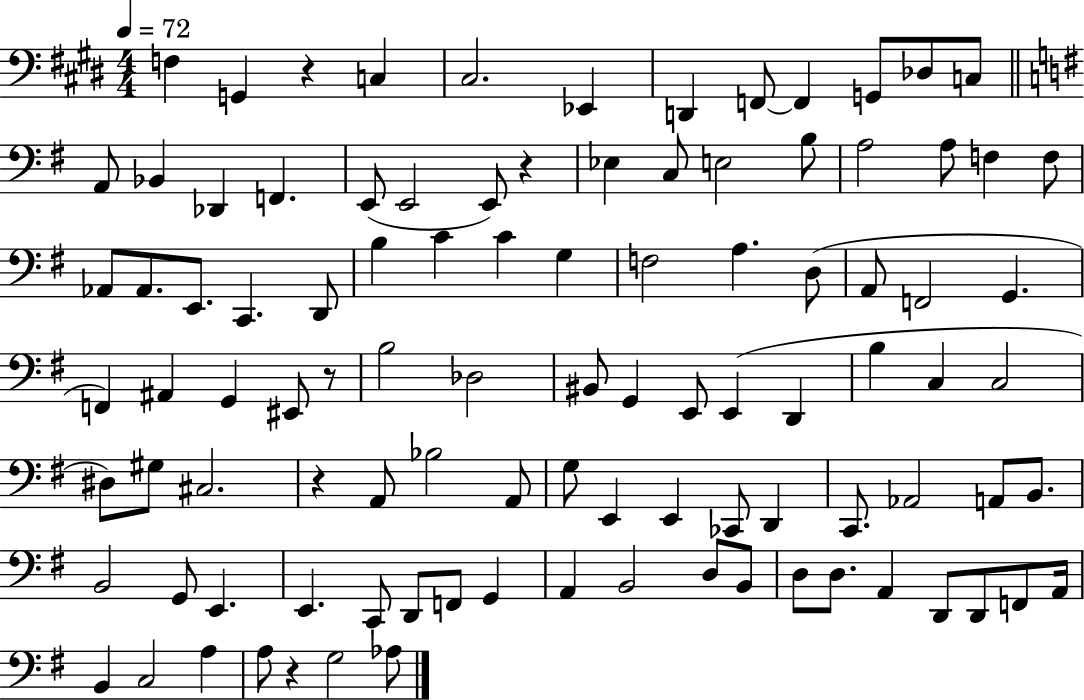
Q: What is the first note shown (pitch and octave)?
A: F3